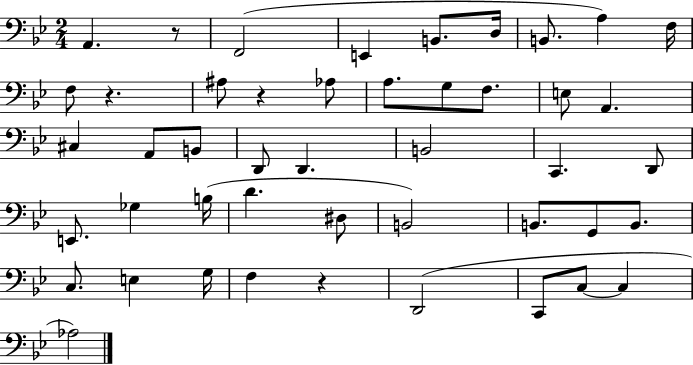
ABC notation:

X:1
T:
M:2/4
L:1/8
K:Bb clef=bass
A,,3 z | (F,,4 | =E,,2 =B,,3/2 D,/2 | =B,,3/2 A,2) F,/2 |
F, z3 | ^A, z2 _A, | A,3/2 G, F,3/2 | =E, A,,3 |
^C,2 A,, =B,, | D,, D,,3 | =B,,4 | C,,3 D,, |
=E,,3/2 _G,2 (=B,/2 | D3 ^D, | =B,,4) | =B,,3/2 G,, =B,,3/2 |
C,3/2 =E,2 G,/2 | F,2 z2 | (D,,4 | C,, C,- C,2 |
_A,4) |]